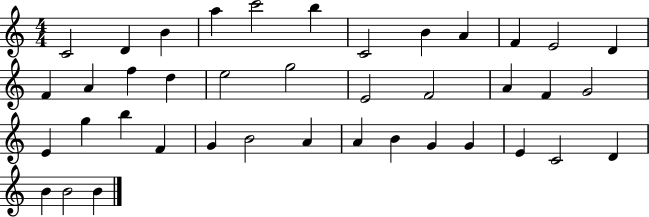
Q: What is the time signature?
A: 4/4